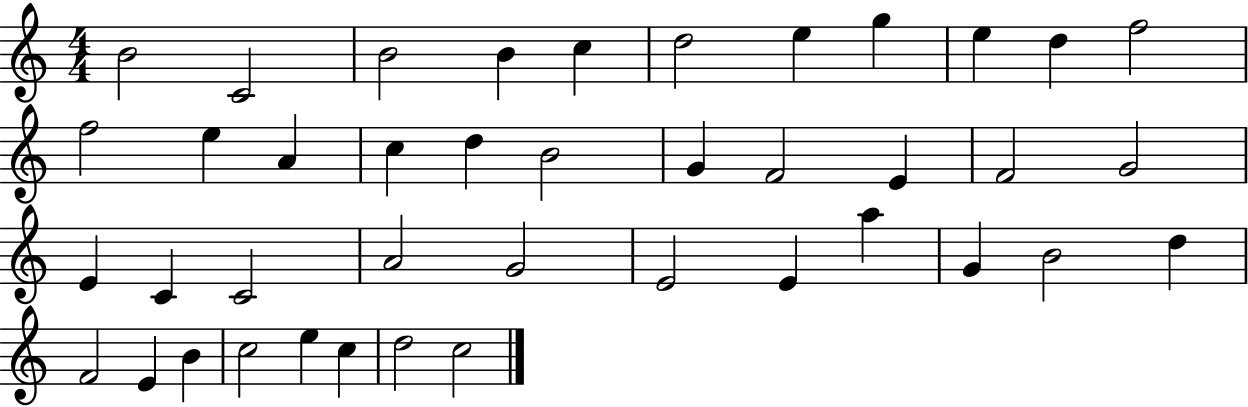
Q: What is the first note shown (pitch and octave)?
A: B4